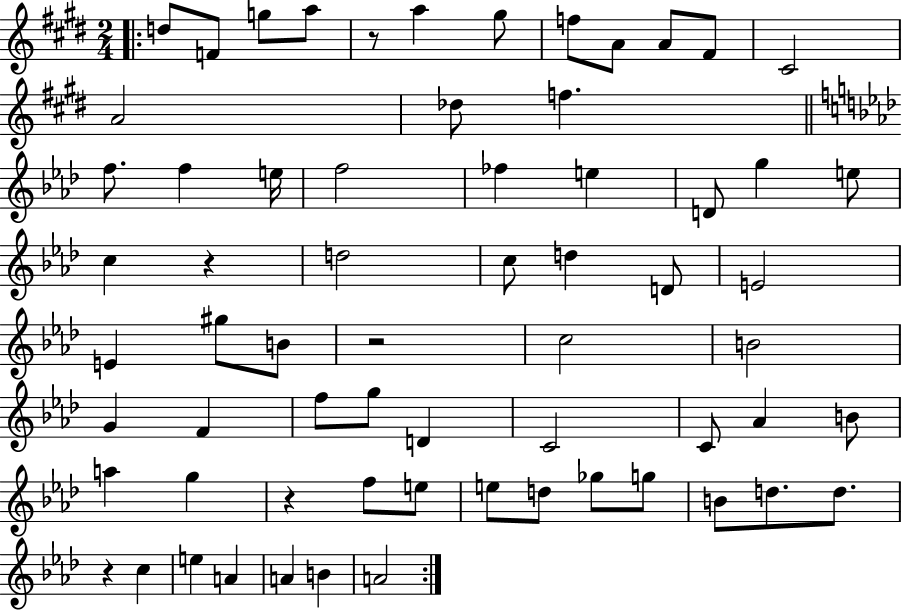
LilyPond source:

{
  \clef treble
  \numericTimeSignature
  \time 2/4
  \key e \major
  \repeat volta 2 { \bar ".|:" d''8 f'8 g''8 a''8 | r8 a''4 gis''8 | f''8 a'8 a'8 fis'8 | cis'2 | \break a'2 | des''8 f''4. | \bar "||" \break \key aes \major f''8. f''4 e''16 | f''2 | fes''4 e''4 | d'8 g''4 e''8 | \break c''4 r4 | d''2 | c''8 d''4 d'8 | e'2 | \break e'4 gis''8 b'8 | r2 | c''2 | b'2 | \break g'4 f'4 | f''8 g''8 d'4 | c'2 | c'8 aes'4 b'8 | \break a''4 g''4 | r4 f''8 e''8 | e''8 d''8 ges''8 g''8 | b'8 d''8. d''8. | \break r4 c''4 | e''4 a'4 | a'4 b'4 | a'2 | \break }
}